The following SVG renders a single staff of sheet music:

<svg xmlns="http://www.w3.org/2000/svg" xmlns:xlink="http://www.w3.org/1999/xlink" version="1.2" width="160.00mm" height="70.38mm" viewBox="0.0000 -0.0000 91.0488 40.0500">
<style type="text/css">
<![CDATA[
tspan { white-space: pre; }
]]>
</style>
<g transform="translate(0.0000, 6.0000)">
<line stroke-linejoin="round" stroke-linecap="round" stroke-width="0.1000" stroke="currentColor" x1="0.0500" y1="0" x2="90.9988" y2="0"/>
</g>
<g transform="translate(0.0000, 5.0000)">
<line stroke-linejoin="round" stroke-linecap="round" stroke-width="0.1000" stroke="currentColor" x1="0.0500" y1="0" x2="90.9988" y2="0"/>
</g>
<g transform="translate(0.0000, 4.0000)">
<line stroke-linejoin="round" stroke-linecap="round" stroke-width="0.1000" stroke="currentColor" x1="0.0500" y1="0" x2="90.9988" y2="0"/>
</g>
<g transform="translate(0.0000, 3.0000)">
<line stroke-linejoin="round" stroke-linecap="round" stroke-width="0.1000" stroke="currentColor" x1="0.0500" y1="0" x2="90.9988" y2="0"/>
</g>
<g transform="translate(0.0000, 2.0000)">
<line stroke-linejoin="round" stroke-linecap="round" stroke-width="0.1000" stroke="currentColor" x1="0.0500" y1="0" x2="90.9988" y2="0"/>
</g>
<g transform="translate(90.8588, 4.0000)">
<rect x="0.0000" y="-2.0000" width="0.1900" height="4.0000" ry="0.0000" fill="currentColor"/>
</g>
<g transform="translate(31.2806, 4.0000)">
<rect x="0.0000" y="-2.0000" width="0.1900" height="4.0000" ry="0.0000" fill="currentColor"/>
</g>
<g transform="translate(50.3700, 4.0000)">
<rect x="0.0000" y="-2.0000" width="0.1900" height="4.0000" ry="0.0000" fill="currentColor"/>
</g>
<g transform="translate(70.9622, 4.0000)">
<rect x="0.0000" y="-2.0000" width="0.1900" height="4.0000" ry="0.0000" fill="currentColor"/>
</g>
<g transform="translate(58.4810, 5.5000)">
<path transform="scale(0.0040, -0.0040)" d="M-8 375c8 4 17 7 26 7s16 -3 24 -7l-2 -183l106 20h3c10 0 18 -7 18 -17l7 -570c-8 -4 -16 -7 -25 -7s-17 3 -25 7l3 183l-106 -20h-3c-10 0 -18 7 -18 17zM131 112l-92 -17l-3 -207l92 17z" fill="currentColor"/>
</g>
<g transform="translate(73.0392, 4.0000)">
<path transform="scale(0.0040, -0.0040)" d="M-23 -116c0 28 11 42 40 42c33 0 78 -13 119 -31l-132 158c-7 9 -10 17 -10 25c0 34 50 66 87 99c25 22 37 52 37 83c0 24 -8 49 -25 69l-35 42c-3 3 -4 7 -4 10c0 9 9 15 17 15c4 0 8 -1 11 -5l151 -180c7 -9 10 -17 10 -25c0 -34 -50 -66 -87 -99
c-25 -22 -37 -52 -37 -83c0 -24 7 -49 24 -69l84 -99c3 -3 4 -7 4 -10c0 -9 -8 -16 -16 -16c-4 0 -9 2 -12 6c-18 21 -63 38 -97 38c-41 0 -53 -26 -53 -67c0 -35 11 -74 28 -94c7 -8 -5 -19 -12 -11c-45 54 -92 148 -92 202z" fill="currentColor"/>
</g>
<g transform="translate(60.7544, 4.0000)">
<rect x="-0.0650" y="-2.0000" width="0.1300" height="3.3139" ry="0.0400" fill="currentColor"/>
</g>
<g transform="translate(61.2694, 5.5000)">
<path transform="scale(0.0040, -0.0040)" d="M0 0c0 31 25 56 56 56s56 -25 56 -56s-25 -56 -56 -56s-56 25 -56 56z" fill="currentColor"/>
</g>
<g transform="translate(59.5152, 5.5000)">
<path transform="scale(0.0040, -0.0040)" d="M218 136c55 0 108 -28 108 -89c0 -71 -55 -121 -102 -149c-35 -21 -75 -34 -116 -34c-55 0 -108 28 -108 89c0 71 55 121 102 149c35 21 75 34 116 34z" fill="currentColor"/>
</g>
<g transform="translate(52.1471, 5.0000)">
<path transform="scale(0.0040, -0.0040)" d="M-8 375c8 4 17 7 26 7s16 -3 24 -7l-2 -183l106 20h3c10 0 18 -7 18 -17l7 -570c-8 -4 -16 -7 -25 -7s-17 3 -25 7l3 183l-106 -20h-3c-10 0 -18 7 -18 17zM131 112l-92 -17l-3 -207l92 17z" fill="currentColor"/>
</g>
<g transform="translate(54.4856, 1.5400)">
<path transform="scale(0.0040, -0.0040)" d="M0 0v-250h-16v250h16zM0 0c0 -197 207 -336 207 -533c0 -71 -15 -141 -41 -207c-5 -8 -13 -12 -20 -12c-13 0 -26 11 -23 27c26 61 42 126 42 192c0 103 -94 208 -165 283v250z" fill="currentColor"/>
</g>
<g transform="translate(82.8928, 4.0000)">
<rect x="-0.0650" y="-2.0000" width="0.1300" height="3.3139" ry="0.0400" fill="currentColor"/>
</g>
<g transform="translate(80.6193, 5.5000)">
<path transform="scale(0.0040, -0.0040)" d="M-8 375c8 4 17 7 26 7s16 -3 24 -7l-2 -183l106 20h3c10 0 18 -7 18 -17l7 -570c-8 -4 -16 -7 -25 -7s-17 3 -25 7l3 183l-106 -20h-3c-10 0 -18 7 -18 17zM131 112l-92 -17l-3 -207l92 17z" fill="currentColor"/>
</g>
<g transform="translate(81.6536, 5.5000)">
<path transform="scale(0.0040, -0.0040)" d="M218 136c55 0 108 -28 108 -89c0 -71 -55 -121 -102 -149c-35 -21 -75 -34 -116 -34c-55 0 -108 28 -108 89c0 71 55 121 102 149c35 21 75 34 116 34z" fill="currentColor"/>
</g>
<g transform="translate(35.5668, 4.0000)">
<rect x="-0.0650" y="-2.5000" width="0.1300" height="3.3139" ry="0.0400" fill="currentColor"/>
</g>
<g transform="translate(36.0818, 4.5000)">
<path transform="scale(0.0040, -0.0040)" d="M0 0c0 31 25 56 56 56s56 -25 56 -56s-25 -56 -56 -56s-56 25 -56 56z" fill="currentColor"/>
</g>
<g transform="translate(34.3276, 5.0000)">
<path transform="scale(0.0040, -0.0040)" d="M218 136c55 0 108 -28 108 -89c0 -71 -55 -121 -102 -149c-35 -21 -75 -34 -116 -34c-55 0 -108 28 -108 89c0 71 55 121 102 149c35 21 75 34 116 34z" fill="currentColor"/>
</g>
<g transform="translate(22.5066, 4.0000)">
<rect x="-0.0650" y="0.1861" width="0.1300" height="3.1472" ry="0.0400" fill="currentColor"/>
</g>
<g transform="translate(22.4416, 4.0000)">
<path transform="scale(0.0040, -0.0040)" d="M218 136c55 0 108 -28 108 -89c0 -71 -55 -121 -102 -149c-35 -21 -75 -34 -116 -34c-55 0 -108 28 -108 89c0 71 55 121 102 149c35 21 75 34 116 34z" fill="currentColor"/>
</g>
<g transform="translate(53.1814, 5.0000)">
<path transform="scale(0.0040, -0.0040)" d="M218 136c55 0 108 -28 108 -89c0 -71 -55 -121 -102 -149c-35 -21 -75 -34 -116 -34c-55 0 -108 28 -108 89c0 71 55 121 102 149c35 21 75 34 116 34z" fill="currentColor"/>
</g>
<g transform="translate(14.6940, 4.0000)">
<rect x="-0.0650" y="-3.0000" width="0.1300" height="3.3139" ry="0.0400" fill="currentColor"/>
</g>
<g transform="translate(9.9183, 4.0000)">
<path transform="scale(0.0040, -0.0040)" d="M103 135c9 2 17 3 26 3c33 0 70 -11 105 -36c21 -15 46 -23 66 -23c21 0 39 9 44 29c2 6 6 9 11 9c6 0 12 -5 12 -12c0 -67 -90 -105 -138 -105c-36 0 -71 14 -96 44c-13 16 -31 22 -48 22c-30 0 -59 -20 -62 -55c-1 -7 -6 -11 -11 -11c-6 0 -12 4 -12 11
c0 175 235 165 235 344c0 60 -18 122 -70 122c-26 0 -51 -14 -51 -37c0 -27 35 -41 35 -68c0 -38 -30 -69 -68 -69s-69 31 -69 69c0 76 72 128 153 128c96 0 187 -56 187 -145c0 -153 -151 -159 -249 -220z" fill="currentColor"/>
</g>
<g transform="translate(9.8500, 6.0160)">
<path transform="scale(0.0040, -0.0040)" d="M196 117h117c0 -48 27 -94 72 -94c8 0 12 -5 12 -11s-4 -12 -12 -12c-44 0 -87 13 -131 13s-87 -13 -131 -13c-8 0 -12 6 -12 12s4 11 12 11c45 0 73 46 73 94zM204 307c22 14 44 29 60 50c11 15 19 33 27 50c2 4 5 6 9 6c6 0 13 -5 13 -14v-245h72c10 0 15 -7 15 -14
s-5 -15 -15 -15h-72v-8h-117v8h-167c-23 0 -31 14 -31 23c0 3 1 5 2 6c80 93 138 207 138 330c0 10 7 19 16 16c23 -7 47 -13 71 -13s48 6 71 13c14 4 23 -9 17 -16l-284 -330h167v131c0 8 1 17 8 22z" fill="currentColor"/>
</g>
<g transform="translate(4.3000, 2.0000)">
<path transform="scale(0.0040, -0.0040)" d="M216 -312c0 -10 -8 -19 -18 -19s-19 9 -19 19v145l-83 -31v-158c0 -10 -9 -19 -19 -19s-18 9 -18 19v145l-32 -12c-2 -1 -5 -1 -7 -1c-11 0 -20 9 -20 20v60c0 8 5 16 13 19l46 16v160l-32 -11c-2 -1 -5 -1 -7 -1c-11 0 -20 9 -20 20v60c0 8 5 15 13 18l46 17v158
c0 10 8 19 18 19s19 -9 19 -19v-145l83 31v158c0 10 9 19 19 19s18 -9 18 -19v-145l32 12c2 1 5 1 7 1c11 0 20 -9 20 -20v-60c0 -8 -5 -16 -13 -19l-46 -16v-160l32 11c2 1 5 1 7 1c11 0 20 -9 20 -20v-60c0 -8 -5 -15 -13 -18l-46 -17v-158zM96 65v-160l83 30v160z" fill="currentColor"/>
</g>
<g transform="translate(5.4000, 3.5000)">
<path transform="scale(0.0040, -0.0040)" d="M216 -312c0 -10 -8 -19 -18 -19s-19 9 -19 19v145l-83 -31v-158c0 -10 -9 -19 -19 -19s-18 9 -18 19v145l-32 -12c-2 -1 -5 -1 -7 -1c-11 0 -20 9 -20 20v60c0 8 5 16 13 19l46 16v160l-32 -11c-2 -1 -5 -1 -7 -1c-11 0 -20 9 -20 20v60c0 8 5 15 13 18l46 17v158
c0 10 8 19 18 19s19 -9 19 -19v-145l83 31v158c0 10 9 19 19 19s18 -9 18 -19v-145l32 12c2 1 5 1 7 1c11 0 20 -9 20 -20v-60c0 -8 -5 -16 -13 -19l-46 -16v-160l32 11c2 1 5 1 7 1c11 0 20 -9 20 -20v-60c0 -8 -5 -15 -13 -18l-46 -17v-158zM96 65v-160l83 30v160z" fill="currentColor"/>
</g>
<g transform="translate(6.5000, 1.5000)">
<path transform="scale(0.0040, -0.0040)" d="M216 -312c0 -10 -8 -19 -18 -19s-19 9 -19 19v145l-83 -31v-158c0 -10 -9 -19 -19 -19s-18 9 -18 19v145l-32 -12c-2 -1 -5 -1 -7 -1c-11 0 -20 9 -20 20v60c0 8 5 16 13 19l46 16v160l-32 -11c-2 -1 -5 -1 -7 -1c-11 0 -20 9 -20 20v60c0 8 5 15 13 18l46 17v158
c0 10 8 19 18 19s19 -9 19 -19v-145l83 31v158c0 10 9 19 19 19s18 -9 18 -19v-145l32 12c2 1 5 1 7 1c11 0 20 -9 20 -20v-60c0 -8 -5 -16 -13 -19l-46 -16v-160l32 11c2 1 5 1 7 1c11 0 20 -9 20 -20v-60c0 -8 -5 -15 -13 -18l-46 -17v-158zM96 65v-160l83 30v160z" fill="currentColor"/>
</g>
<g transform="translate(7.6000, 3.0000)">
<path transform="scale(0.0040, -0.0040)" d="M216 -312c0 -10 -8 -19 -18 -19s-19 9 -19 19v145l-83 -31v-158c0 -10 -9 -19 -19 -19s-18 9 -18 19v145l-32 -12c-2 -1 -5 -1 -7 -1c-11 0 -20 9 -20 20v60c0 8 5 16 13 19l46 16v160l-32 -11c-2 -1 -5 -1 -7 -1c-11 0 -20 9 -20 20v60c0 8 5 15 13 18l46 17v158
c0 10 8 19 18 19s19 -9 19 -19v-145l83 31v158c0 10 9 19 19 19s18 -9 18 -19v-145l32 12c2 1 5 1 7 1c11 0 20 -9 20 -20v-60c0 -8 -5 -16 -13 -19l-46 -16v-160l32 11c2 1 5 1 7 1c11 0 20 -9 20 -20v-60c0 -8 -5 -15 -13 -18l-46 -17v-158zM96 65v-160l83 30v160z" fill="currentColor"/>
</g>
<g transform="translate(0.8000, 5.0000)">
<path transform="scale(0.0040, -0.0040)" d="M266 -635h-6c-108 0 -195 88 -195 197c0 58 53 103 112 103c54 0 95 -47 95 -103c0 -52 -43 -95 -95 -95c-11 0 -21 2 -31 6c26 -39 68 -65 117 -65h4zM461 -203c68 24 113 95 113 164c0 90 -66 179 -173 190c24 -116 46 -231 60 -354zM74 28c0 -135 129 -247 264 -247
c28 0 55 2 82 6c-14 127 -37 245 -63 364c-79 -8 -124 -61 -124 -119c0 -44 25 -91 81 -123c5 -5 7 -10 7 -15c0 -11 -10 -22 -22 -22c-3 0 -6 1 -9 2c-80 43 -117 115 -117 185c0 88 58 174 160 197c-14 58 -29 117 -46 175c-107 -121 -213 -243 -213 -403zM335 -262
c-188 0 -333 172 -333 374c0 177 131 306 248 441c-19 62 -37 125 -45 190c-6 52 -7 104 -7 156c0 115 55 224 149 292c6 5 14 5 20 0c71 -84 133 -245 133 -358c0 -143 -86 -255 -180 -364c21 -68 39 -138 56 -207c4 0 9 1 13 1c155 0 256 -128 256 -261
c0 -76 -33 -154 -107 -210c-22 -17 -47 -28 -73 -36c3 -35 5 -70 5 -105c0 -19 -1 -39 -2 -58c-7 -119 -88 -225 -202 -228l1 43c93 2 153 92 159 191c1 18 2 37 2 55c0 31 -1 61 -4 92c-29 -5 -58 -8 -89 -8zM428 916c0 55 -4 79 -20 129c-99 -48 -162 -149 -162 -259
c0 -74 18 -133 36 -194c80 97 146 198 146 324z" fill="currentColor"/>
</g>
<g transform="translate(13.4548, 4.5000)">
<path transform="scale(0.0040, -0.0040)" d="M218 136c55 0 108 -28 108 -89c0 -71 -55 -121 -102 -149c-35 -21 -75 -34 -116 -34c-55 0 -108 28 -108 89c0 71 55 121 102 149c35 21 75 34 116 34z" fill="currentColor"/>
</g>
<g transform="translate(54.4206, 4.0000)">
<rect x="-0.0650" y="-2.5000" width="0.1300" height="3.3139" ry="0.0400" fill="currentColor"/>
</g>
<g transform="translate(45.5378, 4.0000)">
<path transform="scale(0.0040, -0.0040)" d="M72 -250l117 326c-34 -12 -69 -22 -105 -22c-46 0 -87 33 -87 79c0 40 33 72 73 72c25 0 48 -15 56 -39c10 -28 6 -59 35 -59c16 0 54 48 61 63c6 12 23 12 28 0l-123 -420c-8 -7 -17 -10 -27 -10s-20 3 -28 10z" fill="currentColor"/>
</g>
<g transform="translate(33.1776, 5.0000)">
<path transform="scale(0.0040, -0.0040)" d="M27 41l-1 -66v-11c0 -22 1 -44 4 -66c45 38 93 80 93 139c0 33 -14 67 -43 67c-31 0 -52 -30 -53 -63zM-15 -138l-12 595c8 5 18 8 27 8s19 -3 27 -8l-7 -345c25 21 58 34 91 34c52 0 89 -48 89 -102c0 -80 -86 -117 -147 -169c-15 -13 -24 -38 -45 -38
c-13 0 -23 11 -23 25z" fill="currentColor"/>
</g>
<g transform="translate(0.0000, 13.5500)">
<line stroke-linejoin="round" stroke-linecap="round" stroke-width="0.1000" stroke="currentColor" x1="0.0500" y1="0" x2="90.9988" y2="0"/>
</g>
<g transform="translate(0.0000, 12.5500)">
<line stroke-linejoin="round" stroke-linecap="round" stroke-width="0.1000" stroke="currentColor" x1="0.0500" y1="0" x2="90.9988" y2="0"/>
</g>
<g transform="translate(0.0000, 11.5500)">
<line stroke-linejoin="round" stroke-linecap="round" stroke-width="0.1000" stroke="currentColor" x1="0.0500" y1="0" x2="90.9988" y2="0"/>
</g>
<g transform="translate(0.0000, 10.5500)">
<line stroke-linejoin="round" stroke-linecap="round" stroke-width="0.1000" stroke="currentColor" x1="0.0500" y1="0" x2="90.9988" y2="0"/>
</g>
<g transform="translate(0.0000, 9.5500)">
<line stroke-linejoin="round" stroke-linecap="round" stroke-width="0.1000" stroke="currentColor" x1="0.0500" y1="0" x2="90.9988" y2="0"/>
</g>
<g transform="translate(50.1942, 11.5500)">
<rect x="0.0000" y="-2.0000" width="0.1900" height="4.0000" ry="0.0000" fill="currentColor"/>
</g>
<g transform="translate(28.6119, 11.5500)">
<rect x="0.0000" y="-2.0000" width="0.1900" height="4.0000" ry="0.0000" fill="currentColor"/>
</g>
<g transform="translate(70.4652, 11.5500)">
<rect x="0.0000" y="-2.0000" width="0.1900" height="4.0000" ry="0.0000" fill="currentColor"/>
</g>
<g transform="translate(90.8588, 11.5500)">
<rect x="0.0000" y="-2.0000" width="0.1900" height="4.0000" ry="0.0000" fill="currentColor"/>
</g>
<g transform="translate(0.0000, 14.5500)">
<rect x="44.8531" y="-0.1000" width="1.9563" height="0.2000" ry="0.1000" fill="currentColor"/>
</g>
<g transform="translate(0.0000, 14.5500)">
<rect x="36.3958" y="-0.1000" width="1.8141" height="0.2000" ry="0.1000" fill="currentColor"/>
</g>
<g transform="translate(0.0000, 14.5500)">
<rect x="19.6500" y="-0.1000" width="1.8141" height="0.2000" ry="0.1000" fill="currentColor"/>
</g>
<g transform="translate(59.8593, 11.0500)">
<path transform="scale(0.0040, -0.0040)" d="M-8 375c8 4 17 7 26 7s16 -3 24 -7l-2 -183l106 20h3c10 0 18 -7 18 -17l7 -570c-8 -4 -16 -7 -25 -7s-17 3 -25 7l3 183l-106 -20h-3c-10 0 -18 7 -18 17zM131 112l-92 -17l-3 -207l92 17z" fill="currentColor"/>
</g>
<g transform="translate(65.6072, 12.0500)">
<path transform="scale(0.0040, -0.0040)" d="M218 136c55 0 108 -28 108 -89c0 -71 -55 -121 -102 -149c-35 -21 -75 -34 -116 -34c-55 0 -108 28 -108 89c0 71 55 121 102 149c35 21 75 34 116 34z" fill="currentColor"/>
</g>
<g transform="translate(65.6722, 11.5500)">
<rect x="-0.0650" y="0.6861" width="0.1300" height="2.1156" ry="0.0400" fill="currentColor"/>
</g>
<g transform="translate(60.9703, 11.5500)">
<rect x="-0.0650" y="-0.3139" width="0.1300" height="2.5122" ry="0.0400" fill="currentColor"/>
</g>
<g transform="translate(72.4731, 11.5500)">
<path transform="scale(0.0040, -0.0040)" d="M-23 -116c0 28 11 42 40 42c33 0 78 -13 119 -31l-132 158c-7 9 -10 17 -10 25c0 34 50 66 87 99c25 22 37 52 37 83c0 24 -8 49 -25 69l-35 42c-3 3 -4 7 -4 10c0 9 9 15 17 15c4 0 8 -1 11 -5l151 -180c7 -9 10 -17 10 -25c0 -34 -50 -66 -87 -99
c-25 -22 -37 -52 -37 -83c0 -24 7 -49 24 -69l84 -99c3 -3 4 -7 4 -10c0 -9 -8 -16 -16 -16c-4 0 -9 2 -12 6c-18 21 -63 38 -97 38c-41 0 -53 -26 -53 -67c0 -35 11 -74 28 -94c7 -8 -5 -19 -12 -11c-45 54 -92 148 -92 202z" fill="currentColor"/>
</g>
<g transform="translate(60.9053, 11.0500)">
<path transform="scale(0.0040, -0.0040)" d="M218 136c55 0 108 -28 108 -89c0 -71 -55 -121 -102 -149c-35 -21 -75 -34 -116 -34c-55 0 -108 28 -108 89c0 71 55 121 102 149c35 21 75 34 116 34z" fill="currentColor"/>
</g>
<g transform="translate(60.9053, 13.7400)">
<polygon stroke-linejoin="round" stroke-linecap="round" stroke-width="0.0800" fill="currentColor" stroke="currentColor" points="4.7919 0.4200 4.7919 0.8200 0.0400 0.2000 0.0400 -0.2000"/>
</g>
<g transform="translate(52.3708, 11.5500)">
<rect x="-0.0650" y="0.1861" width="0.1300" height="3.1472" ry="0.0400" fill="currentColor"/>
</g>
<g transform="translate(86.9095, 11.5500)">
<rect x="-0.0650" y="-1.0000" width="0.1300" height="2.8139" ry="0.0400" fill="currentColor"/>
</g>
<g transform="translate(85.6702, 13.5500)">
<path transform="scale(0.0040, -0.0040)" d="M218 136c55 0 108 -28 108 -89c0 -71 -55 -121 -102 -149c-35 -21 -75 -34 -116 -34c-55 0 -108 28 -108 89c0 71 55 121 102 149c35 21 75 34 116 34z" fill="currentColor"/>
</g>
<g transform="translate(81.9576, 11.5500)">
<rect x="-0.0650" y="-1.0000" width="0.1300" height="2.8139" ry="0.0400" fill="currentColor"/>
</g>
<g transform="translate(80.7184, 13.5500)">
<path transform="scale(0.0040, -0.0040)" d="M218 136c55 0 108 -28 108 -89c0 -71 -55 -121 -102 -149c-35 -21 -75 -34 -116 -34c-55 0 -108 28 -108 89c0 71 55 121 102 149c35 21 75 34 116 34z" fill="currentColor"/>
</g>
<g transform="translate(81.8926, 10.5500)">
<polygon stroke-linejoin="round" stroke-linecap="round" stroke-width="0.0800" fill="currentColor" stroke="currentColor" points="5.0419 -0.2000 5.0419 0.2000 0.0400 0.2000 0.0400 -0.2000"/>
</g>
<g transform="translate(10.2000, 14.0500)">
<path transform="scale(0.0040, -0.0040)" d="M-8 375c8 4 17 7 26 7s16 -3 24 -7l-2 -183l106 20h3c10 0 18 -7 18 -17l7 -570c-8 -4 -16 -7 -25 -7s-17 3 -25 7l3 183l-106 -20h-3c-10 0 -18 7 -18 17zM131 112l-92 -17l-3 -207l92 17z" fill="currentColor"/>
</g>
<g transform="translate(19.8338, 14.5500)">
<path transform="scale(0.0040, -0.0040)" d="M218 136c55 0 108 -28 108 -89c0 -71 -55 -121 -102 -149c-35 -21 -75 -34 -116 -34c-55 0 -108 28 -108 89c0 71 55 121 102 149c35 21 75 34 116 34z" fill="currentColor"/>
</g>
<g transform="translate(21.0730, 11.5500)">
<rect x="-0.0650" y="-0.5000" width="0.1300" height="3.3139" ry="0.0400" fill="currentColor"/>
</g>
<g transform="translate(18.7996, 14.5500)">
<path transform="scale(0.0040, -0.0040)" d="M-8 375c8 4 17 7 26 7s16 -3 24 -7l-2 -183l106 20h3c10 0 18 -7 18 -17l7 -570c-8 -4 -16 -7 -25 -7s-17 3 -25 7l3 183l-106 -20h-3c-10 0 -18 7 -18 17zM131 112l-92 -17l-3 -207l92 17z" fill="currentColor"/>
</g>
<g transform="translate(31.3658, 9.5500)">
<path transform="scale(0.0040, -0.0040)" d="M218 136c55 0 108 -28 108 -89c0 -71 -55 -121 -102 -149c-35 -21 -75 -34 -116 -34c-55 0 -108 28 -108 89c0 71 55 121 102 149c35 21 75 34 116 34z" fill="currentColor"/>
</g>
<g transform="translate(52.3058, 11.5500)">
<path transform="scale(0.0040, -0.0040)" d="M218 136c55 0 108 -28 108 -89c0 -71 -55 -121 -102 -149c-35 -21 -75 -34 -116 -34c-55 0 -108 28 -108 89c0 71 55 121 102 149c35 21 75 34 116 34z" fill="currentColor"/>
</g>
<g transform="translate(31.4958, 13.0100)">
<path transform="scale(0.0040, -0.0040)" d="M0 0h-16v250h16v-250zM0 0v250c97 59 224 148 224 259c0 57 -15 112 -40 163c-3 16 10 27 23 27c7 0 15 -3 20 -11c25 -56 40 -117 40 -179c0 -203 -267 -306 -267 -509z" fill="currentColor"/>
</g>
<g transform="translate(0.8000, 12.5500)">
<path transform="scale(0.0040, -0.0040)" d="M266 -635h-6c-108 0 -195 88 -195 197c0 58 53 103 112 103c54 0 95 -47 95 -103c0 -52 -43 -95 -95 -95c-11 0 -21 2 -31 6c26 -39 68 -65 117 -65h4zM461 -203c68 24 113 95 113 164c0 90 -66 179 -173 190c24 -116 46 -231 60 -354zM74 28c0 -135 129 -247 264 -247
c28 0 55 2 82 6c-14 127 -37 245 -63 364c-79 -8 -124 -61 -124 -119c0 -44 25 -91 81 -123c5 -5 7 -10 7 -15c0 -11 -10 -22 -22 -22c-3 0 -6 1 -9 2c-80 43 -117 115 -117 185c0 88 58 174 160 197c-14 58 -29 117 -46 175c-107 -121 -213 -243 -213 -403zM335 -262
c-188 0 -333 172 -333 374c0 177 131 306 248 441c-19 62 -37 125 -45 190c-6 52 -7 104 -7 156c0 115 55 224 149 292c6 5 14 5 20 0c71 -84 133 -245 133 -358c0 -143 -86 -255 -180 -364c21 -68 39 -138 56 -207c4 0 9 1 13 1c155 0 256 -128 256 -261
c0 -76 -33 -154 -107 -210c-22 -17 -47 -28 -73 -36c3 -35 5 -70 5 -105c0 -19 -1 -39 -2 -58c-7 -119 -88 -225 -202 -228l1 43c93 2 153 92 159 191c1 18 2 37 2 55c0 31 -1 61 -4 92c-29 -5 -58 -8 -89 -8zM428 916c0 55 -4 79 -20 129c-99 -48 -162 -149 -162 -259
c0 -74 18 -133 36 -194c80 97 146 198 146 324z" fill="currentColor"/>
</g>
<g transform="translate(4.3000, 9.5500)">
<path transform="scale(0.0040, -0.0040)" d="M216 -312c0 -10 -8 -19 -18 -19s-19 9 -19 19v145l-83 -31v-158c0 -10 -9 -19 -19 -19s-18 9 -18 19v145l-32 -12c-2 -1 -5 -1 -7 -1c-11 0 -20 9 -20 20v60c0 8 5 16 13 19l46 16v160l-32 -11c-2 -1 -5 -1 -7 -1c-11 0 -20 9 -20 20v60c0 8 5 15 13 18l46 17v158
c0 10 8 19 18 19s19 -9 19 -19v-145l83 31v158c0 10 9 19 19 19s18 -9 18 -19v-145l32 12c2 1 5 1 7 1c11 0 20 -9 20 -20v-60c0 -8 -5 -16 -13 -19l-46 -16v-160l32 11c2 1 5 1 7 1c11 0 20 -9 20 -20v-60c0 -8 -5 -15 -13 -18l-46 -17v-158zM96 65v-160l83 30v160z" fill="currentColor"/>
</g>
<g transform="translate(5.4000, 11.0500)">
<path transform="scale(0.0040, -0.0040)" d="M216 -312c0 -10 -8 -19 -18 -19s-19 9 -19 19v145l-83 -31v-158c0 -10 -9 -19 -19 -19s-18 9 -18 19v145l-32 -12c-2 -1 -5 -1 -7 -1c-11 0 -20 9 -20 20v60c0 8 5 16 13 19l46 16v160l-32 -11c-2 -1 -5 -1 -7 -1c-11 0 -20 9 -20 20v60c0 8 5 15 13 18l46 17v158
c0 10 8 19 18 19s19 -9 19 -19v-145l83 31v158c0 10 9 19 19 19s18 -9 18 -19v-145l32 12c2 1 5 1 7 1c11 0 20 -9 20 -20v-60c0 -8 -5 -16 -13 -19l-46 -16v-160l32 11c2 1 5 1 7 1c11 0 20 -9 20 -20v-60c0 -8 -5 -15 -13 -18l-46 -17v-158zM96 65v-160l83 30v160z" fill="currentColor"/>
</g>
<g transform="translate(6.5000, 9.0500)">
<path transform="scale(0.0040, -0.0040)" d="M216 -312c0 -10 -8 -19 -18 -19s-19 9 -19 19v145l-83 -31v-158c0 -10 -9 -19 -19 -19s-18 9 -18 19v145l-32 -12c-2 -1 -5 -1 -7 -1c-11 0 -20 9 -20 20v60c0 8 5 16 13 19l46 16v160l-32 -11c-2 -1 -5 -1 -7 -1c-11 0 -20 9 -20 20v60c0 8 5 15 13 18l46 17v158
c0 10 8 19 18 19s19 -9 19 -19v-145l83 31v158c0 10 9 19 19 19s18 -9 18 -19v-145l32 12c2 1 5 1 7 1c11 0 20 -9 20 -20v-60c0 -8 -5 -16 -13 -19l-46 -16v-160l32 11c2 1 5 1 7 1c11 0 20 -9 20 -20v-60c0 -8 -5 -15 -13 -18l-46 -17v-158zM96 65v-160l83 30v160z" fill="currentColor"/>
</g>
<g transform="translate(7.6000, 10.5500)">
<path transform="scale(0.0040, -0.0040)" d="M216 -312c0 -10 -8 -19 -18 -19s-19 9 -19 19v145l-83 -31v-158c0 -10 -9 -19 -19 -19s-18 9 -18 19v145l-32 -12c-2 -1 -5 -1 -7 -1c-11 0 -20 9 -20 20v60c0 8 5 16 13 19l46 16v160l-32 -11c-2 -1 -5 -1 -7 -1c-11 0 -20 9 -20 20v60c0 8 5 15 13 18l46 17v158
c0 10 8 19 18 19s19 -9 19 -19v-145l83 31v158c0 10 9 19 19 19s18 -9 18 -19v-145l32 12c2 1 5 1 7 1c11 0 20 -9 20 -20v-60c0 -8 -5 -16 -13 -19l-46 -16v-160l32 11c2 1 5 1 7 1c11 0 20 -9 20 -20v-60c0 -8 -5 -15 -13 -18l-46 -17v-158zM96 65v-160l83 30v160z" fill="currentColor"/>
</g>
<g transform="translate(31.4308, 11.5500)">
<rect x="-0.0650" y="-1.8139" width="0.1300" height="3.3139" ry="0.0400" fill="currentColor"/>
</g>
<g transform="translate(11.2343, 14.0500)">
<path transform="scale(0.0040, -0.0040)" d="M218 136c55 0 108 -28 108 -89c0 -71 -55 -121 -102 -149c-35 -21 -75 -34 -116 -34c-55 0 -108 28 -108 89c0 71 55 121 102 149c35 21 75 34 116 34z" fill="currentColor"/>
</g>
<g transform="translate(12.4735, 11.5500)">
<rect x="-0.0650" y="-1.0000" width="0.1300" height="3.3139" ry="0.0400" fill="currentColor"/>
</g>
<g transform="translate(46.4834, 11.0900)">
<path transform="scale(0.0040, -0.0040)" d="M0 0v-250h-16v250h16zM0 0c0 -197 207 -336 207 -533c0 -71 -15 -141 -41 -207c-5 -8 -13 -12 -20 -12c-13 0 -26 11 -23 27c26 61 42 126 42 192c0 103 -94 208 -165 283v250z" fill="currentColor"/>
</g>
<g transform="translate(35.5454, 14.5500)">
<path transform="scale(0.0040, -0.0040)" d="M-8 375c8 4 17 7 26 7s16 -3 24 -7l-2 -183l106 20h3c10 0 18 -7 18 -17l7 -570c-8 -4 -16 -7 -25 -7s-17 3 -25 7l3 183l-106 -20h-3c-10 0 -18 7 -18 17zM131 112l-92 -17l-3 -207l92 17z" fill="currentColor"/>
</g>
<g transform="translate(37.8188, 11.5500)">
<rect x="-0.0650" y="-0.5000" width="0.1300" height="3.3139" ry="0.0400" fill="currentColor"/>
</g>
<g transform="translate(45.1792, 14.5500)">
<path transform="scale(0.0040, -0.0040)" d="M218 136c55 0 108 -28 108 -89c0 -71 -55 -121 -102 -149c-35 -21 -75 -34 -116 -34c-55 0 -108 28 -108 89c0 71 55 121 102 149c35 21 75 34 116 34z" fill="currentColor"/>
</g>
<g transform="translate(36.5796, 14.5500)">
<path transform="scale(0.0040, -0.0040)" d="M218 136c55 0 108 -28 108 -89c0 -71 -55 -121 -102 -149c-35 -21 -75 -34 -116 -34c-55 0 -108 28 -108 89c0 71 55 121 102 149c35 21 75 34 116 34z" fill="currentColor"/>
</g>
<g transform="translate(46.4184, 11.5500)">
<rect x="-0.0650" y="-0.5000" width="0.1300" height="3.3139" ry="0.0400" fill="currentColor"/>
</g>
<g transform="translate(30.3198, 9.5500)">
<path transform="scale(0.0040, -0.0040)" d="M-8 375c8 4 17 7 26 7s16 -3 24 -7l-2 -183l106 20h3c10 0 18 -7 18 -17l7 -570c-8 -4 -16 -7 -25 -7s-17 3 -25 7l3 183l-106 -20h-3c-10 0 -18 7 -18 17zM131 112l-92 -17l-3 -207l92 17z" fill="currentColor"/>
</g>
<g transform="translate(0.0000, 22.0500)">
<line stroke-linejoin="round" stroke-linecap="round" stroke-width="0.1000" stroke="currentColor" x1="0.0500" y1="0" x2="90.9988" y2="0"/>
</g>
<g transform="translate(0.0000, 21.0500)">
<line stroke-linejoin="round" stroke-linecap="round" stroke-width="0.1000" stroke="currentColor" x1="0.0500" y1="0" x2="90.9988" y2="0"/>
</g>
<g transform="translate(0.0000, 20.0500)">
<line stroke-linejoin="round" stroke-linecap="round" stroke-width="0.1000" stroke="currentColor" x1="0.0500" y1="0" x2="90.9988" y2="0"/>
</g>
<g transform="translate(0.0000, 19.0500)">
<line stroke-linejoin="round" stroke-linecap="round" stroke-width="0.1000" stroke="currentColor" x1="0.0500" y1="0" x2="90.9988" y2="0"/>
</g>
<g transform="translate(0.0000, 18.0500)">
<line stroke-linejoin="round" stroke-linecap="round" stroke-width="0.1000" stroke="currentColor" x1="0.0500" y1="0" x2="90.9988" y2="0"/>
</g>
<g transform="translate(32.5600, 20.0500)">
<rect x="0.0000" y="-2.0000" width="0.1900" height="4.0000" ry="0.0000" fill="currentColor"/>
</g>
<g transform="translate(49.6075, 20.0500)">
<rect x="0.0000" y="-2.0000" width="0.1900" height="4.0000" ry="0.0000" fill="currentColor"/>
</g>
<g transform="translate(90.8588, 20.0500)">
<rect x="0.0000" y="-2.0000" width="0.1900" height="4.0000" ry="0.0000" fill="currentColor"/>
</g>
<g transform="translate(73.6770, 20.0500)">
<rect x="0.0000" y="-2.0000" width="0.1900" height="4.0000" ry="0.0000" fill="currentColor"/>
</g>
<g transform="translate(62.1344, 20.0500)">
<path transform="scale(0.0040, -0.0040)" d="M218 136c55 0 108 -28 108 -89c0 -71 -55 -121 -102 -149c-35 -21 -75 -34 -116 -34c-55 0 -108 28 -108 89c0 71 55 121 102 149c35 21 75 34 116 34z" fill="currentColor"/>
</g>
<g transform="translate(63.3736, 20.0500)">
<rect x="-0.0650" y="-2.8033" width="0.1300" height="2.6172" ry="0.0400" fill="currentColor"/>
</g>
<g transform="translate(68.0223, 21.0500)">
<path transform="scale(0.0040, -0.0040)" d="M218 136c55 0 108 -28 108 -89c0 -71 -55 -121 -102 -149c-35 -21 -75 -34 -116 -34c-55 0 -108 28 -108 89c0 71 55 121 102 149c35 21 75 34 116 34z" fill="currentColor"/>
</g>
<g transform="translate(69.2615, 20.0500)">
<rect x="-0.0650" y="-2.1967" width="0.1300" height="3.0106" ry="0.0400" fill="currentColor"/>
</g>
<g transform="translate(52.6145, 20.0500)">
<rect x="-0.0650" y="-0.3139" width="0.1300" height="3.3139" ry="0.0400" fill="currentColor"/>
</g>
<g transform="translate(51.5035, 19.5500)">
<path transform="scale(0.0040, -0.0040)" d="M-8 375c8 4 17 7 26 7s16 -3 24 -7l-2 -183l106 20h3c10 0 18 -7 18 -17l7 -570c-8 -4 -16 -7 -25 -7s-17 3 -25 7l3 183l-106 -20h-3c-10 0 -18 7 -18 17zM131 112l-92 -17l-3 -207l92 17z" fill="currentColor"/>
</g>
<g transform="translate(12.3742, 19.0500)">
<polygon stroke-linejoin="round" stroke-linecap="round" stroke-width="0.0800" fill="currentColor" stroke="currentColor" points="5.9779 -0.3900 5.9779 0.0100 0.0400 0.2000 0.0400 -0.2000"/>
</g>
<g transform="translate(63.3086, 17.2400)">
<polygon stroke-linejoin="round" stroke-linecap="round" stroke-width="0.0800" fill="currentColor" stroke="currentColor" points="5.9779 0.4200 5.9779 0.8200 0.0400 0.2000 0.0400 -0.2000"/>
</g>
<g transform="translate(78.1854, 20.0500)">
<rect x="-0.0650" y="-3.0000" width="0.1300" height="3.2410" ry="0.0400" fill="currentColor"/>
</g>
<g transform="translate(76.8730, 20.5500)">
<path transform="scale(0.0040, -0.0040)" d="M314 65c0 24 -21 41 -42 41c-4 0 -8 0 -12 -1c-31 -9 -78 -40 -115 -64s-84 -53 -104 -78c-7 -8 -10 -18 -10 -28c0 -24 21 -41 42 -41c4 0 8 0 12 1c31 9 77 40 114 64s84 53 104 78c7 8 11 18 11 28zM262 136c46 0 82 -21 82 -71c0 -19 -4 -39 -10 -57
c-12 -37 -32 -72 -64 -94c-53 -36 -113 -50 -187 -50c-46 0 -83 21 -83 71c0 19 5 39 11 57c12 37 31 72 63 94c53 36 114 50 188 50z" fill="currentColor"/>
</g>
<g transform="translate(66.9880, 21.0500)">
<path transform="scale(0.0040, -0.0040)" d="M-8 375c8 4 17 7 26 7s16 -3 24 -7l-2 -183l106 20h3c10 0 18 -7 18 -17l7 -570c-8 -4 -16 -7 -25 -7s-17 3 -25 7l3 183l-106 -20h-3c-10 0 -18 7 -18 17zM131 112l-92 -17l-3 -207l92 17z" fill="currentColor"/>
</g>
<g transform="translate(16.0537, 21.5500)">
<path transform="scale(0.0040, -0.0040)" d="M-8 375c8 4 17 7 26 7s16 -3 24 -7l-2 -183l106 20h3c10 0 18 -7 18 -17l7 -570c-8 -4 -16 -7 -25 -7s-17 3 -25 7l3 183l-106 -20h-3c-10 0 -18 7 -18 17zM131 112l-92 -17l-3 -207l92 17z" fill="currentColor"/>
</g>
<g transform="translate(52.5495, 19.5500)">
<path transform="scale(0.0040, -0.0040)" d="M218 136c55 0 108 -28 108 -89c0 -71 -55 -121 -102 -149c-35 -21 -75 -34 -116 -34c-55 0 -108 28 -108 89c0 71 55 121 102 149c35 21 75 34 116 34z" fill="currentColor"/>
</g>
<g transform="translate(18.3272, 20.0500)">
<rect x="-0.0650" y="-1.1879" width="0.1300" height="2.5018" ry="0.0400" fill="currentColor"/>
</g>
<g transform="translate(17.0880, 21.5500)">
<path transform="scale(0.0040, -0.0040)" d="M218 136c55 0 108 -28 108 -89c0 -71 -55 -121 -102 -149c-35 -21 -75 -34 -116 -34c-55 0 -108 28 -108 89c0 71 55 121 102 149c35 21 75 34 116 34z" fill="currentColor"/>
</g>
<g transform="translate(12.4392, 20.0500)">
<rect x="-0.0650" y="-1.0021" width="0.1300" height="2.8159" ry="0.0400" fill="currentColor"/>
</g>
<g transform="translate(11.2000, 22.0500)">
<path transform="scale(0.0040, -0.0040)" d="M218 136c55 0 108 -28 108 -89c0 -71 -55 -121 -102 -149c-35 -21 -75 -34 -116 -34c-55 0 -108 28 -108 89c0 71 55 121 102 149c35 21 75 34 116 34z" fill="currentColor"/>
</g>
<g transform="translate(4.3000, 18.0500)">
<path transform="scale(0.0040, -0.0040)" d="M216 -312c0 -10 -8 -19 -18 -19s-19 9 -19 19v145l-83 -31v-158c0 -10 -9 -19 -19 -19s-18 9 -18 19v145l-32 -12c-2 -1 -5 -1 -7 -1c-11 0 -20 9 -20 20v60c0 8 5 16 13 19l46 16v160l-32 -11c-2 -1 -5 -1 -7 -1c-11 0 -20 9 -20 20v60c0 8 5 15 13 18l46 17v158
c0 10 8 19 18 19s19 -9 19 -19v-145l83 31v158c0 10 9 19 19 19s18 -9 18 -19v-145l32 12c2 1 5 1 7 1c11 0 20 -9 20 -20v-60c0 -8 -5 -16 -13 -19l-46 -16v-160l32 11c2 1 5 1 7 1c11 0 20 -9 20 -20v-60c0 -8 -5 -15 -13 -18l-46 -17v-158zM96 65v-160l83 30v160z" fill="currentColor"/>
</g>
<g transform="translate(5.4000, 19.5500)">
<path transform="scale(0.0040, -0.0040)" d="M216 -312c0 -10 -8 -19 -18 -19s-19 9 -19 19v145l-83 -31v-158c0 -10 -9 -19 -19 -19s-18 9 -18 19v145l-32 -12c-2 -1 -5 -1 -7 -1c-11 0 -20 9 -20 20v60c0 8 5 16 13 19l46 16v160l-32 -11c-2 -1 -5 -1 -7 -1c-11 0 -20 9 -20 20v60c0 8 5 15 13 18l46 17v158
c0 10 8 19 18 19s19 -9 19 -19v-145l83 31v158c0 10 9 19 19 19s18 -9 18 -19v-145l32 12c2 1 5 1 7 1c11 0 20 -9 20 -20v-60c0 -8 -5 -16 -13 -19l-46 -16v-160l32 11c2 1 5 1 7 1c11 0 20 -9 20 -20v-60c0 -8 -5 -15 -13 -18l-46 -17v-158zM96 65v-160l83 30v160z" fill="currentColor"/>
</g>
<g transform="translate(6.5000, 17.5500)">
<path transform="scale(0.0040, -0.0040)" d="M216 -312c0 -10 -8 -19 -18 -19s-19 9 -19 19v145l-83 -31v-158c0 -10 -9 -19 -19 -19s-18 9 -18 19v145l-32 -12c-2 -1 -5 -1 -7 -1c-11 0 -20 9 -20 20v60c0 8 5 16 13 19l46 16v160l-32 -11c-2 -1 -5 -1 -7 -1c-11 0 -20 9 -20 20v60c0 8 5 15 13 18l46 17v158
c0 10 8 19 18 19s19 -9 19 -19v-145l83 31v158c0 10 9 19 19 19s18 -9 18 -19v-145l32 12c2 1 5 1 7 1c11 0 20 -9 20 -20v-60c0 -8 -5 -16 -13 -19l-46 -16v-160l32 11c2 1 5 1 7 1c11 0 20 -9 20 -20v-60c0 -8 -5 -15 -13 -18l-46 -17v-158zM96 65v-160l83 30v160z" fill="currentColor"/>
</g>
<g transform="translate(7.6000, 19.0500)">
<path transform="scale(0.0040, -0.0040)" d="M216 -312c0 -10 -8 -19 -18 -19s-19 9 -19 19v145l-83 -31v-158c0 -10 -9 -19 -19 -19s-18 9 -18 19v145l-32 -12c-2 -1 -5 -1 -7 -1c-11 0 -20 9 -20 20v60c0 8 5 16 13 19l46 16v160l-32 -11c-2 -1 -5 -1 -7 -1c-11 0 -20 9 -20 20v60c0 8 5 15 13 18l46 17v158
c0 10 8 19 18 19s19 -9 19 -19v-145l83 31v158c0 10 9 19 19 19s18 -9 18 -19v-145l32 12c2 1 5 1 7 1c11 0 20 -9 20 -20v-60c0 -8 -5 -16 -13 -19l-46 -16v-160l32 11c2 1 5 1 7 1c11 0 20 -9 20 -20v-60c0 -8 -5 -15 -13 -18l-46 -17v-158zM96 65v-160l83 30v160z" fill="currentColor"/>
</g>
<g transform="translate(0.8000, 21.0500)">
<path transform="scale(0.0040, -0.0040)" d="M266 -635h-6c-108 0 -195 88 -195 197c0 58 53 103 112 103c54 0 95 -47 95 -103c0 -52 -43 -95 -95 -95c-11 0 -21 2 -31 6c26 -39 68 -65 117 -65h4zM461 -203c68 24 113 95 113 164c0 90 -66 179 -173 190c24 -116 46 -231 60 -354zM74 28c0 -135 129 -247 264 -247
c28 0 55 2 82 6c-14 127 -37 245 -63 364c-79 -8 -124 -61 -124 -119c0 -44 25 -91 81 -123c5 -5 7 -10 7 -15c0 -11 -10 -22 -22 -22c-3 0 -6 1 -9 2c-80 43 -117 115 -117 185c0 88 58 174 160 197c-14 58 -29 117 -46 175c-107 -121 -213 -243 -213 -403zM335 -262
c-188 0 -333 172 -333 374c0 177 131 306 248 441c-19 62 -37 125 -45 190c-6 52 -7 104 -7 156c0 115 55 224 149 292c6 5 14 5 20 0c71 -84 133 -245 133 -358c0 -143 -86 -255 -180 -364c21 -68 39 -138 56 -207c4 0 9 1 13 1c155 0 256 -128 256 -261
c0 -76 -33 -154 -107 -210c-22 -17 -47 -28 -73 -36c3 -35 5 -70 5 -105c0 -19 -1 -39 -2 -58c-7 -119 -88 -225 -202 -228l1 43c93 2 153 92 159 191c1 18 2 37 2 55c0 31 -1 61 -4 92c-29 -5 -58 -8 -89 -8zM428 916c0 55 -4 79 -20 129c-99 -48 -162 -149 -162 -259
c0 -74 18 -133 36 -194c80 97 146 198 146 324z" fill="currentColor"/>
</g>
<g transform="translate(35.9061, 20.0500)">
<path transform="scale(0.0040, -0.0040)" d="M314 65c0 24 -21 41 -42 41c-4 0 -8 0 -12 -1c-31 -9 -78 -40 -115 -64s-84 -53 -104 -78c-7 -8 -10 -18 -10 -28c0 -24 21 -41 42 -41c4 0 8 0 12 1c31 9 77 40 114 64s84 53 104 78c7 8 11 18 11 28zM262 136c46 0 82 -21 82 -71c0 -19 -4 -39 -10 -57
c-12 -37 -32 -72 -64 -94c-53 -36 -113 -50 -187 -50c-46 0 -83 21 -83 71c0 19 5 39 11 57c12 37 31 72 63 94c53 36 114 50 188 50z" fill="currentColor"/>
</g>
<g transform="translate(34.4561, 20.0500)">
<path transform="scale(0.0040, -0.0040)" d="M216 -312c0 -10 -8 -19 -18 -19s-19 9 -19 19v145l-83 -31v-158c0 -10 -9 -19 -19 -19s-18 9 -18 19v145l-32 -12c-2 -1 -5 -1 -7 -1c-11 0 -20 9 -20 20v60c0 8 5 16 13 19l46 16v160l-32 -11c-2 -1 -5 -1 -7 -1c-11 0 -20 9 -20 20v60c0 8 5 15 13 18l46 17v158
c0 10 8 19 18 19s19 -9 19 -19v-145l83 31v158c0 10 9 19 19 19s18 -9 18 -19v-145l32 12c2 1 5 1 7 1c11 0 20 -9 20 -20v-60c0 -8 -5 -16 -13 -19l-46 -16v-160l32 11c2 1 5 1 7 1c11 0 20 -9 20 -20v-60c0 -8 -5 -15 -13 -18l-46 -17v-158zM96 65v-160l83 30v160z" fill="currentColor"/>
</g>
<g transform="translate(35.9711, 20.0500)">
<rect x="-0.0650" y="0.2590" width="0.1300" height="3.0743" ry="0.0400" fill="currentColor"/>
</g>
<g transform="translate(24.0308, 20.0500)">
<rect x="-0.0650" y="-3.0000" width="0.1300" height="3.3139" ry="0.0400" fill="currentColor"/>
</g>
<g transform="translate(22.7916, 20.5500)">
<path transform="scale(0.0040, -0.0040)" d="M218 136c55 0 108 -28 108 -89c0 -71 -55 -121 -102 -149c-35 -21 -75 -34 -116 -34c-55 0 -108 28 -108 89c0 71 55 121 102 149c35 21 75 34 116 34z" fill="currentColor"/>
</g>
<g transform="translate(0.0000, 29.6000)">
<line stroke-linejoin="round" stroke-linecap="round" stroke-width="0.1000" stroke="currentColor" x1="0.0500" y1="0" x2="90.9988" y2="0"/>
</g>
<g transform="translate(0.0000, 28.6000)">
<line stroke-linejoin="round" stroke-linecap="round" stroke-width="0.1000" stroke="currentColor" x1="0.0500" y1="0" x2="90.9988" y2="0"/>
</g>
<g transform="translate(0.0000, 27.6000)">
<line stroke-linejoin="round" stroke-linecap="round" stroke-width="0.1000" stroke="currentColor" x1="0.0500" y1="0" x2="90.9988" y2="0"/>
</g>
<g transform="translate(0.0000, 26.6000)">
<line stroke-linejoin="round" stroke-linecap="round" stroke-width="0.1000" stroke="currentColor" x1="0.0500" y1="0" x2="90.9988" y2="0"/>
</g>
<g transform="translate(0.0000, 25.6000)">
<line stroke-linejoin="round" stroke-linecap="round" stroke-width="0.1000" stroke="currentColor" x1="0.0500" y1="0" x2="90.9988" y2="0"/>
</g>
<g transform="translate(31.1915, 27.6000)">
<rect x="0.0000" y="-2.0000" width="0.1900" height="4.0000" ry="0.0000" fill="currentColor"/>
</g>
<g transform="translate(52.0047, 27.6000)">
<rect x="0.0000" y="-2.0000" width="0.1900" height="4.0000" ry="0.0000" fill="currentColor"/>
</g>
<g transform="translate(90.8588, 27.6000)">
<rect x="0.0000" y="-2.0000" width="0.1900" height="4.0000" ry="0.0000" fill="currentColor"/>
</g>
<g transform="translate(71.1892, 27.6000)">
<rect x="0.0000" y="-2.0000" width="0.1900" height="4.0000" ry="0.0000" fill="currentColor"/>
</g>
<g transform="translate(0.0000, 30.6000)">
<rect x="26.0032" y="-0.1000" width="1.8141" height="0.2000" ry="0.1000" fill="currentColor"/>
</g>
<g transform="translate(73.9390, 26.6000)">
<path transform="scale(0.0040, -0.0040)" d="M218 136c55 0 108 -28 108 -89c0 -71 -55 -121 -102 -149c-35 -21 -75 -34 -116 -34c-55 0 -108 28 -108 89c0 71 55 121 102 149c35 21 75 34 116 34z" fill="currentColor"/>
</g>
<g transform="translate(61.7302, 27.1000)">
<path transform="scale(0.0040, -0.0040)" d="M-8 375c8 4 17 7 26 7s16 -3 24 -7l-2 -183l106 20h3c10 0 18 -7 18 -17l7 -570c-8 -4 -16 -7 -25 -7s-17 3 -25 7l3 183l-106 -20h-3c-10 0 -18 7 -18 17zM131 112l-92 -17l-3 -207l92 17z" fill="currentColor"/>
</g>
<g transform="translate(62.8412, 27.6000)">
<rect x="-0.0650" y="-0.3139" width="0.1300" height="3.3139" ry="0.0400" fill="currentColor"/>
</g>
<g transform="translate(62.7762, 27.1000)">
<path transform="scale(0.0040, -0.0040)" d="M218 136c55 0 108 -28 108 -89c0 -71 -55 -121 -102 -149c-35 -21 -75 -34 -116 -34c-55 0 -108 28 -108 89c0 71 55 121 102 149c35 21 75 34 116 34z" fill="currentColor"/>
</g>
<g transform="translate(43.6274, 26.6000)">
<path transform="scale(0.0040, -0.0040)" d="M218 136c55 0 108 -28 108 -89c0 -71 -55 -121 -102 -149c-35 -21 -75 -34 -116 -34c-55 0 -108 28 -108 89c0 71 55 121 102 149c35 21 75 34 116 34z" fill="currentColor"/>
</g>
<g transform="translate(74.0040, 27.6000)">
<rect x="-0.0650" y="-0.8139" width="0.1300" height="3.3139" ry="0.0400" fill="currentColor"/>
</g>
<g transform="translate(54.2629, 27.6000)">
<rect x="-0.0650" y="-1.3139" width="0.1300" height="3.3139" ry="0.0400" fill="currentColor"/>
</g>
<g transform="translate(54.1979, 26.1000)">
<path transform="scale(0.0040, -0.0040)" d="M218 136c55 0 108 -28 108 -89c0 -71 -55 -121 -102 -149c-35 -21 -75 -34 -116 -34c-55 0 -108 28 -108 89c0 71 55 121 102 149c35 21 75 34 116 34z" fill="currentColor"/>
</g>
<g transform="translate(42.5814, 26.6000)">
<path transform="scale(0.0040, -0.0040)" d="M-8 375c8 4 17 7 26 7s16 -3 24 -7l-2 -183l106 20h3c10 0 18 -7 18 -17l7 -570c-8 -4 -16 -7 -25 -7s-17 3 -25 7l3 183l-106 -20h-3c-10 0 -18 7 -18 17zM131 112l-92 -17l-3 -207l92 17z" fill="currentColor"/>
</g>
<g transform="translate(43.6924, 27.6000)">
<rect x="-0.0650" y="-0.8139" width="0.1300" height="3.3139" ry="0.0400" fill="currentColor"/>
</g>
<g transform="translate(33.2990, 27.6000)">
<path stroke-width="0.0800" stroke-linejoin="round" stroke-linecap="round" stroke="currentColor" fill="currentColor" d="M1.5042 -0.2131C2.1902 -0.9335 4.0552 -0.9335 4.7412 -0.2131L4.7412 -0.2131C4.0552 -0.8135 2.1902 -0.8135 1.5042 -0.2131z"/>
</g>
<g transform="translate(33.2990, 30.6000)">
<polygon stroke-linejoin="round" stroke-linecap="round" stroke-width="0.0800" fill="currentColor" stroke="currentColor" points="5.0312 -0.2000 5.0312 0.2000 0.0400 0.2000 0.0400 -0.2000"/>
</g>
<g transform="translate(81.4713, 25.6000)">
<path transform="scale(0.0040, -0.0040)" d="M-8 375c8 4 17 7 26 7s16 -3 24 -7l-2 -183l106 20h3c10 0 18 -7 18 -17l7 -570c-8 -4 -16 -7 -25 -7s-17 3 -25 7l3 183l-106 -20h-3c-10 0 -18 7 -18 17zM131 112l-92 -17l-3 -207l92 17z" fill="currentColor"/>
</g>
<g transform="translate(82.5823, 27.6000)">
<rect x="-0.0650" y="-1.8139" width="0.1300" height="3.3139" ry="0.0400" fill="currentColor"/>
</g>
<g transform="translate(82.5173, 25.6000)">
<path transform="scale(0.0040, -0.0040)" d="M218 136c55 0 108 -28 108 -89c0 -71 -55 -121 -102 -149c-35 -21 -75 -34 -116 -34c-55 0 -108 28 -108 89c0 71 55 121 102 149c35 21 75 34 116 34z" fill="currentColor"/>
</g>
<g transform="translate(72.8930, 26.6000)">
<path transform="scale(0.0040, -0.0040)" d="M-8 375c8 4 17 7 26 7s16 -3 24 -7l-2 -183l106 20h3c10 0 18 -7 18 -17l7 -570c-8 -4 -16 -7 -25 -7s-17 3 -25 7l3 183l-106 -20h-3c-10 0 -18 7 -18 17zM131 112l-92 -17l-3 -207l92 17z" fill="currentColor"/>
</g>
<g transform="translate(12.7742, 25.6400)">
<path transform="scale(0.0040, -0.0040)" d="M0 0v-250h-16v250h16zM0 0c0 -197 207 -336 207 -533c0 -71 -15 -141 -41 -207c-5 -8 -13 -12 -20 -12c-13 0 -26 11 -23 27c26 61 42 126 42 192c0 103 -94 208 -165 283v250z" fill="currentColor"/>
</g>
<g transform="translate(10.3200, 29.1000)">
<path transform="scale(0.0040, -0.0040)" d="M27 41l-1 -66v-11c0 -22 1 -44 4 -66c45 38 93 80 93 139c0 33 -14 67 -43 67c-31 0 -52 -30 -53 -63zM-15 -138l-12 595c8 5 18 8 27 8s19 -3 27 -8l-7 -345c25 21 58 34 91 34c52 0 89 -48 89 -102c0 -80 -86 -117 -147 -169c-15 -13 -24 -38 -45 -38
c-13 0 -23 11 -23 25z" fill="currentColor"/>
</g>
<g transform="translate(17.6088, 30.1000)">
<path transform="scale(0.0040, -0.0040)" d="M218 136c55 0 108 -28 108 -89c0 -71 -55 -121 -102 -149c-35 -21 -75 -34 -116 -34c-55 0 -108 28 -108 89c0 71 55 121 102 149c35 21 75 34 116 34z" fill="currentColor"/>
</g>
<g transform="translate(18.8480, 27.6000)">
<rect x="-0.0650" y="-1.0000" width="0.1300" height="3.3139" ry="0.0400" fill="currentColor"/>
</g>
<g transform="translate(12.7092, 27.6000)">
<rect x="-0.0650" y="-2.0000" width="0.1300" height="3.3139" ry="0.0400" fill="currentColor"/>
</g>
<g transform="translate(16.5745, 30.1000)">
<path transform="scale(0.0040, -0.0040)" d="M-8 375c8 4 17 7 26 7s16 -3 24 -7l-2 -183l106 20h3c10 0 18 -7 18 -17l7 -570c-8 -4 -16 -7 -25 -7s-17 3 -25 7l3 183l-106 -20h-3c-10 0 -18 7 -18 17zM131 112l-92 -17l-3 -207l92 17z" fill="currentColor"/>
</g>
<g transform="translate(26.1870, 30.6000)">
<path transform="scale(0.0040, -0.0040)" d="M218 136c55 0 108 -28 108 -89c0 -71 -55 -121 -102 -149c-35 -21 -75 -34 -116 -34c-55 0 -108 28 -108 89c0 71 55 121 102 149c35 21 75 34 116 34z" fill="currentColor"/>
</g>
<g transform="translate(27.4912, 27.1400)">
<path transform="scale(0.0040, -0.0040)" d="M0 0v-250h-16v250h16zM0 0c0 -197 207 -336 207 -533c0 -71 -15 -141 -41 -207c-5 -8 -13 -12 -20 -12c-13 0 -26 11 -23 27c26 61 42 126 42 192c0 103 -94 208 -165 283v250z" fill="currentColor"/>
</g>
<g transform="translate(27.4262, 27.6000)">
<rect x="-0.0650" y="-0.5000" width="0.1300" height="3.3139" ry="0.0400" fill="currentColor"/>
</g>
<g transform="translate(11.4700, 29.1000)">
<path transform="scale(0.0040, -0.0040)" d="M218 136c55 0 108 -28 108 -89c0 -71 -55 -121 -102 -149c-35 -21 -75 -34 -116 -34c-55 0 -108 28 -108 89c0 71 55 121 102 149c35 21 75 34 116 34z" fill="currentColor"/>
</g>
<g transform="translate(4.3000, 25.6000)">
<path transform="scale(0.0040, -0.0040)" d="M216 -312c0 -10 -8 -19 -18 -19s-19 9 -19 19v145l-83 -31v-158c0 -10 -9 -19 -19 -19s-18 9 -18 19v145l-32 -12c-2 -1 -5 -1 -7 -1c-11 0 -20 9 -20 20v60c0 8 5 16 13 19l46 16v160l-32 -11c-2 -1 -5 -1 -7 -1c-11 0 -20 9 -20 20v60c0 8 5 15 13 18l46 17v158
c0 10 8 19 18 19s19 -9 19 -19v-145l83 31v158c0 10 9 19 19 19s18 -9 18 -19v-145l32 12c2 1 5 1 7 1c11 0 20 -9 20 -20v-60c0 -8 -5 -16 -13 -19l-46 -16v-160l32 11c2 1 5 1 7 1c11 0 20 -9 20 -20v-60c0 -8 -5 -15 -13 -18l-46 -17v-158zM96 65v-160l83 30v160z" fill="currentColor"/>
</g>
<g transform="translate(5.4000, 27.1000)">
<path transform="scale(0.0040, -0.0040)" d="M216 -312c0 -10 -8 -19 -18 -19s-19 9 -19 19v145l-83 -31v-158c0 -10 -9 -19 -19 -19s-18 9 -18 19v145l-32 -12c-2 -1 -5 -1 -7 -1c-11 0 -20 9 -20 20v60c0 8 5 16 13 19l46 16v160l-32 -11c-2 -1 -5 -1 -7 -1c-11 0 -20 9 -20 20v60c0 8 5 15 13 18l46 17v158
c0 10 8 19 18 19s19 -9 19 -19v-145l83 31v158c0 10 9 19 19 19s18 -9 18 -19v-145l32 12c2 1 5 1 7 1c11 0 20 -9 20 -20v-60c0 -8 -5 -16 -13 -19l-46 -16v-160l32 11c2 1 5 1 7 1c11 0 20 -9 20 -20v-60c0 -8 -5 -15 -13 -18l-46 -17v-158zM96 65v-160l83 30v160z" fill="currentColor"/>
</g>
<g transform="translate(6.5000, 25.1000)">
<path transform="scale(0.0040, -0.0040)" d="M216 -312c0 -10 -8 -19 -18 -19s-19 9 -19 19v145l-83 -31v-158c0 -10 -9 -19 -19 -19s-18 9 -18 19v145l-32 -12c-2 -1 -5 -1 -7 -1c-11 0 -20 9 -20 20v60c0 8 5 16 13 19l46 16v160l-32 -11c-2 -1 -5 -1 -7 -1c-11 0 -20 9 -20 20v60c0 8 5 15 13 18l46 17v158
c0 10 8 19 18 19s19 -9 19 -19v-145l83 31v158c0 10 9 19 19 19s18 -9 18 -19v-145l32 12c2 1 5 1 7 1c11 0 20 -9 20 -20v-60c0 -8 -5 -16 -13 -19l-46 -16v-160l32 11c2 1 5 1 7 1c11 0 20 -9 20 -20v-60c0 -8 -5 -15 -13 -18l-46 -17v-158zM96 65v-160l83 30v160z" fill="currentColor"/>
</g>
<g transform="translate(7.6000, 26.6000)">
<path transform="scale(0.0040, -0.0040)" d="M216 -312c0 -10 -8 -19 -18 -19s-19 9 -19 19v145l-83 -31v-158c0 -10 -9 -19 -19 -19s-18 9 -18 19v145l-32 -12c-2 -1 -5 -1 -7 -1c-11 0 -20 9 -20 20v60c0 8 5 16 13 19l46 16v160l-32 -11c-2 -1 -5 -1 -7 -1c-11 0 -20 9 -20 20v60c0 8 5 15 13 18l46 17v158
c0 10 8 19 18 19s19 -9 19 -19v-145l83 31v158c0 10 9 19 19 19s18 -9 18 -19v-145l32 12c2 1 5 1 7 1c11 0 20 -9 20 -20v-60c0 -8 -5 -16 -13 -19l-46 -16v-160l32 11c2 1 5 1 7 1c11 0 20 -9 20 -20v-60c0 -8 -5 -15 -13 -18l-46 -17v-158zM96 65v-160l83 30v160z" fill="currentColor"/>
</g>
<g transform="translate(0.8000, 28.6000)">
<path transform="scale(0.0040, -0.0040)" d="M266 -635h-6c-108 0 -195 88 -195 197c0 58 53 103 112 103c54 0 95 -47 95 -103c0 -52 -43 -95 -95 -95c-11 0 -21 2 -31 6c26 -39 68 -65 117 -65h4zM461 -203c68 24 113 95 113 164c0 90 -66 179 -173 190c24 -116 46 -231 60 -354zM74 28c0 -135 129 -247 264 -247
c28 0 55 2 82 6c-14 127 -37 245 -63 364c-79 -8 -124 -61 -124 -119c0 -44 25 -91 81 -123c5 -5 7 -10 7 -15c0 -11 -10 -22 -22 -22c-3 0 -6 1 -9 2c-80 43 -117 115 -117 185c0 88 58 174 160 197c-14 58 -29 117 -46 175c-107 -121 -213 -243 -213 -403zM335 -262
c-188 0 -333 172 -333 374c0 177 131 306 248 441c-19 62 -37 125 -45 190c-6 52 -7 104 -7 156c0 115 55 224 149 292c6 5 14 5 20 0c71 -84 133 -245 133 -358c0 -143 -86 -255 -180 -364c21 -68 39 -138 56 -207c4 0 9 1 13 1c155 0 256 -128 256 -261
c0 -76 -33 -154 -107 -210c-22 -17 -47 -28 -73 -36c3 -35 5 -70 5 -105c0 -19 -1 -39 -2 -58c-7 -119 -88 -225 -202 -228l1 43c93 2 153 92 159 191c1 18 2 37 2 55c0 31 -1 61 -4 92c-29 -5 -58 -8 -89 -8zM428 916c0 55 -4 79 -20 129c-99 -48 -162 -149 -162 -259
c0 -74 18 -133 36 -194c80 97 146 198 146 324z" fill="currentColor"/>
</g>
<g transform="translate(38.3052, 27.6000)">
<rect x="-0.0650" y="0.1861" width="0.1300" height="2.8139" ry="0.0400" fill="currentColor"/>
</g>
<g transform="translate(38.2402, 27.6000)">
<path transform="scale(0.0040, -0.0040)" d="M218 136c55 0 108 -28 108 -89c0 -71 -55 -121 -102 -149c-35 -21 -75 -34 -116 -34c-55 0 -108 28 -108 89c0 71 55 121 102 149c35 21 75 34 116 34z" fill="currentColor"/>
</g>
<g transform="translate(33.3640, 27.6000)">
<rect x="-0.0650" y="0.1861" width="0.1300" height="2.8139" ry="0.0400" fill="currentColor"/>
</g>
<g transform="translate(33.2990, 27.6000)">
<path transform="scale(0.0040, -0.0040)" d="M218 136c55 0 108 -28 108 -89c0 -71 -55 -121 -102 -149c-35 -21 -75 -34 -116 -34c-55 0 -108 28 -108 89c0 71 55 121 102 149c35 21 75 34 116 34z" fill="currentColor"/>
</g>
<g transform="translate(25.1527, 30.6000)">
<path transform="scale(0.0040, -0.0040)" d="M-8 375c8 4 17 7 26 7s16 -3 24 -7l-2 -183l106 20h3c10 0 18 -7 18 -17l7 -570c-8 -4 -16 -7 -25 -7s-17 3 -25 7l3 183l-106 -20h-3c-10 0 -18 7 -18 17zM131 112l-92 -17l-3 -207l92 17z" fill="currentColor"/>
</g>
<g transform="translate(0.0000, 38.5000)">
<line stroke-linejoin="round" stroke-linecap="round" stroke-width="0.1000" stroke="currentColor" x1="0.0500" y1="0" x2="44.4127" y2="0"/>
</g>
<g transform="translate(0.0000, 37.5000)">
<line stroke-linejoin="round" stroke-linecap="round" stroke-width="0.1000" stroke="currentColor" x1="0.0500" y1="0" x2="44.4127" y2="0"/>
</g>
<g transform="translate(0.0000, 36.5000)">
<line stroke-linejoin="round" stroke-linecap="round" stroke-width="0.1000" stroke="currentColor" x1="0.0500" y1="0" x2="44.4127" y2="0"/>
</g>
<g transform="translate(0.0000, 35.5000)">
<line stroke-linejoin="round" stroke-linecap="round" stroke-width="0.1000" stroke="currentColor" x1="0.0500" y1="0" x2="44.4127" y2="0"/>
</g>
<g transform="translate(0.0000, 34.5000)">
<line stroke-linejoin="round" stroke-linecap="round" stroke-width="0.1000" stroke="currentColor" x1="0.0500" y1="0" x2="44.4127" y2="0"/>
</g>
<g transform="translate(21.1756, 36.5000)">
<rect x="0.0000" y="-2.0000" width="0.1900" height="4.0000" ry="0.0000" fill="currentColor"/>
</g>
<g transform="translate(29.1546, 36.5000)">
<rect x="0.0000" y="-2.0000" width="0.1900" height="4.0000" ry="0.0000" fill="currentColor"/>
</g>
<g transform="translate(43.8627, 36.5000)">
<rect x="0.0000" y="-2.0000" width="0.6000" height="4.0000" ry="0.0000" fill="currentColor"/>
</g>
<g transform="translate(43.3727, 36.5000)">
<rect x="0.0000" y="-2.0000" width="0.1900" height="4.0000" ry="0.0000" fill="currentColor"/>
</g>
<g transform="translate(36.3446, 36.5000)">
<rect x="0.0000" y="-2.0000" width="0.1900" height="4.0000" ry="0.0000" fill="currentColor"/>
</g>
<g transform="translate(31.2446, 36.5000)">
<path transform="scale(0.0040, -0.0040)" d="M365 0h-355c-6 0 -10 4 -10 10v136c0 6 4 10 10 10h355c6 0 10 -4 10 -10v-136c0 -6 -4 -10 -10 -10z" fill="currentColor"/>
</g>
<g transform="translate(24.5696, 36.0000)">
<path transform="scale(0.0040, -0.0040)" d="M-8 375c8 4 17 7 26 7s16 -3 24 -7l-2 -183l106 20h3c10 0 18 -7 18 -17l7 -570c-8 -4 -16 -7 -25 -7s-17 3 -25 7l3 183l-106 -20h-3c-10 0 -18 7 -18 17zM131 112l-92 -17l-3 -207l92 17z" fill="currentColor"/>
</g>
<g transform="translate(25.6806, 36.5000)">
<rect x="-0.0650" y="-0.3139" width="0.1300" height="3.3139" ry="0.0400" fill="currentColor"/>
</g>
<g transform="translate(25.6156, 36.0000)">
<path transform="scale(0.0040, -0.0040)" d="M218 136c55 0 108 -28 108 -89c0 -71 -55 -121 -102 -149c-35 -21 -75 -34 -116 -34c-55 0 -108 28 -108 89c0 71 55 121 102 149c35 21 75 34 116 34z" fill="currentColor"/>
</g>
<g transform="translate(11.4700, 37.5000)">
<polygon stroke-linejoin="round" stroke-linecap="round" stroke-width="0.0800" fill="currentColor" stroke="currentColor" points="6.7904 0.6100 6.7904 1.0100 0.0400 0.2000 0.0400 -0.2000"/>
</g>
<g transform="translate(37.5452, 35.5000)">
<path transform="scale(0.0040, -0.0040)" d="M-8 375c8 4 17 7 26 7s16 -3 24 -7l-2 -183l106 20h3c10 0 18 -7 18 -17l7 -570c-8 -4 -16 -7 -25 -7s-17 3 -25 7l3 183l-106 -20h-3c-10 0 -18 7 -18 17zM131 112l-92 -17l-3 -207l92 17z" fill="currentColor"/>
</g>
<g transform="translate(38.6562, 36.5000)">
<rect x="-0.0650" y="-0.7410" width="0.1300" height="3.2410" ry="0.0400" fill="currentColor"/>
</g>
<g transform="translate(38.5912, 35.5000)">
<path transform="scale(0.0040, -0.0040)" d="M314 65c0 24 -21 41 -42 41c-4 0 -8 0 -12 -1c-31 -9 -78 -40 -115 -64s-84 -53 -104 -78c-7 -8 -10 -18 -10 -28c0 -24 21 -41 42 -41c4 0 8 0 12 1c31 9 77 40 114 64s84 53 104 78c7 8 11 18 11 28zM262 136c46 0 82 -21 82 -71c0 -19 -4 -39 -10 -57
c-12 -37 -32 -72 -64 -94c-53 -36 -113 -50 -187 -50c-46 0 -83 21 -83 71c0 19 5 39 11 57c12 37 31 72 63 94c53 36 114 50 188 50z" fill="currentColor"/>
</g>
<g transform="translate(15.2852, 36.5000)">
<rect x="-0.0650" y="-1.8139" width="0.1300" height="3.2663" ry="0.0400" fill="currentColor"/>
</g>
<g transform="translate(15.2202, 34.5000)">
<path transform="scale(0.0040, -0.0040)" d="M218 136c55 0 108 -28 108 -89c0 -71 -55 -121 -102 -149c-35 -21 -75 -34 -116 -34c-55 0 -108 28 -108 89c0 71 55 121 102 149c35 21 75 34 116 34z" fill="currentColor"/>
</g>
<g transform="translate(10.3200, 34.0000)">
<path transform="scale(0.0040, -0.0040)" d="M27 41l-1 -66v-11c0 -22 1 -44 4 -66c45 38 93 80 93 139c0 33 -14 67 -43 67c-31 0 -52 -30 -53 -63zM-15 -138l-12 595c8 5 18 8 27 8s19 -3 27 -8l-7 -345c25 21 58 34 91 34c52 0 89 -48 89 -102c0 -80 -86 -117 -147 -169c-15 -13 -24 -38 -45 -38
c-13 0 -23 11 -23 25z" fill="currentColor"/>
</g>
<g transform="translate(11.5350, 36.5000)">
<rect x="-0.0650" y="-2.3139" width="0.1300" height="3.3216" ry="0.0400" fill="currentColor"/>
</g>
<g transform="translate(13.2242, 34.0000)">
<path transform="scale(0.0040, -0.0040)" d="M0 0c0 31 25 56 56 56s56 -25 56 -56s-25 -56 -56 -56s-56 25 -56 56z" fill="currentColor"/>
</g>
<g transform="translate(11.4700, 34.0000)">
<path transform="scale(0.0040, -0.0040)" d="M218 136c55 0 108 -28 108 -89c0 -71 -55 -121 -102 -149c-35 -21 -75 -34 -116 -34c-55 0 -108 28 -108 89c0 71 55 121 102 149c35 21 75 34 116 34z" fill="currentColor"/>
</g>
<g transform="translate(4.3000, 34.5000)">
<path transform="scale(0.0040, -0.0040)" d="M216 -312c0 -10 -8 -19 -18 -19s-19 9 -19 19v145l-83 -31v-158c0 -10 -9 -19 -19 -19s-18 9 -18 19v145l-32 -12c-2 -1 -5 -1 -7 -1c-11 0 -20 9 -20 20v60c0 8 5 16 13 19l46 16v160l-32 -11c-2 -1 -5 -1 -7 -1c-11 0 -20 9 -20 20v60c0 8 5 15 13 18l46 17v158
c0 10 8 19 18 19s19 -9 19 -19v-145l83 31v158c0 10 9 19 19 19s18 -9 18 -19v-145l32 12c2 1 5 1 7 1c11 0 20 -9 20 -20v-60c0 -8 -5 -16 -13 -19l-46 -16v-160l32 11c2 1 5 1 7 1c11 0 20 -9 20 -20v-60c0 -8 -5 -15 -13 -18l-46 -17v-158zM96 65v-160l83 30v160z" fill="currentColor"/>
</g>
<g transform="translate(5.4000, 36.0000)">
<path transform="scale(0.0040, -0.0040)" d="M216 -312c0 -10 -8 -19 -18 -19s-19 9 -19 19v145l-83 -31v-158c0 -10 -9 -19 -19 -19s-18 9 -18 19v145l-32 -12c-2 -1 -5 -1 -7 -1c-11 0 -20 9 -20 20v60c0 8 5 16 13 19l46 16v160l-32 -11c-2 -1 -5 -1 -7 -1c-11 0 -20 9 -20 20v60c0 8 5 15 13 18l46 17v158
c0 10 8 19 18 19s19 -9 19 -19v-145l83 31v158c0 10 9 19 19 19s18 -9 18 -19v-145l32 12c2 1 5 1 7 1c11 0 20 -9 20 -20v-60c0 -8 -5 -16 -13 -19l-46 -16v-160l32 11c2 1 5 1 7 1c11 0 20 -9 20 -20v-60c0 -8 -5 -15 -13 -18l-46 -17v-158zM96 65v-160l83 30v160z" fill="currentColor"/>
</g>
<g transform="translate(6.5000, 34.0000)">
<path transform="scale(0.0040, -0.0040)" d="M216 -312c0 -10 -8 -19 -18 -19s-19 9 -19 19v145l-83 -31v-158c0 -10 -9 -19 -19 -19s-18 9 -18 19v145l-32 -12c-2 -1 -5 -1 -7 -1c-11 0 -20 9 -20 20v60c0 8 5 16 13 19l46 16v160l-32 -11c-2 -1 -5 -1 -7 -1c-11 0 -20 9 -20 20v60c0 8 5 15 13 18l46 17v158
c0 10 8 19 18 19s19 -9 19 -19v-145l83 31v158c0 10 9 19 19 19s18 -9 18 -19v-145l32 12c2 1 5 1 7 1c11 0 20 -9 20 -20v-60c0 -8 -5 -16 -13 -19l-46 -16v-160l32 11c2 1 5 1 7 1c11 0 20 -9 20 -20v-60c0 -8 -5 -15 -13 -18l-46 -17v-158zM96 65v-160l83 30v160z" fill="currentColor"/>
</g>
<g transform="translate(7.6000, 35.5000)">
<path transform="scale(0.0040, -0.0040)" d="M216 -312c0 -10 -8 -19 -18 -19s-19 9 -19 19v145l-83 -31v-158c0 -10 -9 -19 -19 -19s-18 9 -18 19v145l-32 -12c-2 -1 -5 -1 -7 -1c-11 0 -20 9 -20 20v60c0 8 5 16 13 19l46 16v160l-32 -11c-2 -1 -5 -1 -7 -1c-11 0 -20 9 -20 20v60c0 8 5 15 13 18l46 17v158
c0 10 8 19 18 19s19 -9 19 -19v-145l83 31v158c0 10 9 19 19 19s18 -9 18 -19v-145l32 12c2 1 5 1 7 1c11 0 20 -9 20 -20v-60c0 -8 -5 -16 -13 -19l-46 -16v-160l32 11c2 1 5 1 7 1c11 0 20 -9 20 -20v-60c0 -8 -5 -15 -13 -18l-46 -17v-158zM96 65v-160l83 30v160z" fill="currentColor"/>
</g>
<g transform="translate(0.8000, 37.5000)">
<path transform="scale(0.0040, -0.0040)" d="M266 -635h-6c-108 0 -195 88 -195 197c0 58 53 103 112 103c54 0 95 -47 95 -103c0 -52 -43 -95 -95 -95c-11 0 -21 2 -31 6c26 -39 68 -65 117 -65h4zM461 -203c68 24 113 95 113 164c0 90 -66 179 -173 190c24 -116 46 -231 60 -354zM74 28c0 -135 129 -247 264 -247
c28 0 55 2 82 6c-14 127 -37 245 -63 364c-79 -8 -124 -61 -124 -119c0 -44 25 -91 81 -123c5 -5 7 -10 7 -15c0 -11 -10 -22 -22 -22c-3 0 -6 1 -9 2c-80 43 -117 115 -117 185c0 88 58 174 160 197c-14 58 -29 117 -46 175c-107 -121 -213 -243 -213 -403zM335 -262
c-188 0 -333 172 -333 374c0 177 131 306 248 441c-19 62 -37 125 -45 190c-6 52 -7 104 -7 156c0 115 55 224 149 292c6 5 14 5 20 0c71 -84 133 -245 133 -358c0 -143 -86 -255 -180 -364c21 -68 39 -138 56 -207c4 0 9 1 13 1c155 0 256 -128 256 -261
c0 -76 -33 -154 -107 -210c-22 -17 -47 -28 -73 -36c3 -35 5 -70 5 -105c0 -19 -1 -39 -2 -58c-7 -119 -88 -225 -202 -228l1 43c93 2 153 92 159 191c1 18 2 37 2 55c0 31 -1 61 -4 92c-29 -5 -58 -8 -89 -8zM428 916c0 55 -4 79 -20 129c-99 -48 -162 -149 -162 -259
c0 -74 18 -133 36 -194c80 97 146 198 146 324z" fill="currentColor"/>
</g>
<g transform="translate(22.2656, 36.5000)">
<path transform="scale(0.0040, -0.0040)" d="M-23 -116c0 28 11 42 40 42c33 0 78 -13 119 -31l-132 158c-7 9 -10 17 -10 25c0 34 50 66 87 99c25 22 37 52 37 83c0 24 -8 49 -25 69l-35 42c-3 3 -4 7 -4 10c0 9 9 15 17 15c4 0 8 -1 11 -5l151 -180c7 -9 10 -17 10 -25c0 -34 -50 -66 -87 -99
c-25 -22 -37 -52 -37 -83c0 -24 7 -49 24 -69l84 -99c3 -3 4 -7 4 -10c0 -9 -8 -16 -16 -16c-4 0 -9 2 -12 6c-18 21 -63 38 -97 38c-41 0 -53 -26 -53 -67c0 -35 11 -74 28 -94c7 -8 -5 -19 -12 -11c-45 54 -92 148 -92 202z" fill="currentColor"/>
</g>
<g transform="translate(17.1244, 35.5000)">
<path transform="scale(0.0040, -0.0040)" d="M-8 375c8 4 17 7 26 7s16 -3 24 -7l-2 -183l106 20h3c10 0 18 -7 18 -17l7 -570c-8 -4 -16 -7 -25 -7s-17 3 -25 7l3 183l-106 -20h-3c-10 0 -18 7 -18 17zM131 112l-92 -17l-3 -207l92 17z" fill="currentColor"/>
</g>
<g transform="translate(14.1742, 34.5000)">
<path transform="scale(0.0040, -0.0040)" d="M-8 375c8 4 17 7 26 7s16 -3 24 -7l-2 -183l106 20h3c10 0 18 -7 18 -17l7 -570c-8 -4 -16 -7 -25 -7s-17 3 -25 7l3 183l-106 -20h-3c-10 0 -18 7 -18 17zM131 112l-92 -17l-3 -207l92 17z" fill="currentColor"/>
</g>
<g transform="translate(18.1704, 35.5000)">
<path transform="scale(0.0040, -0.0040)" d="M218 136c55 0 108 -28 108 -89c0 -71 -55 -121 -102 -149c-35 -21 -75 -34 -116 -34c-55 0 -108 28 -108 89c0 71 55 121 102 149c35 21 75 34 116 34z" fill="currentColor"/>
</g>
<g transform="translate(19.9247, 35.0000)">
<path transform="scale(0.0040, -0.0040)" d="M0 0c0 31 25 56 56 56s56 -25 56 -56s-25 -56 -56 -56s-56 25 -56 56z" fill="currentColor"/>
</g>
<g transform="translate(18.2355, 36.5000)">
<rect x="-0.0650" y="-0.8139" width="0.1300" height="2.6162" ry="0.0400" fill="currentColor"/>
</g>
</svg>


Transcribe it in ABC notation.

X:1
T:
M:2/4
L:1/8
K:E
A2 B2 | _G3 z | =G =F3 | z2 =F2 |
=D2 =C2 | =f =C2 =C | B2 =c A | z2 E E |
E =F A2 | ^B4 | =c2 B =G | A4 |
_F =D2 =C | B- B =d2 | e2 =c2 | =d2 =f2 |
_g3/2 =f =d3/2 | z2 =c2 | z4 | =d4 |]